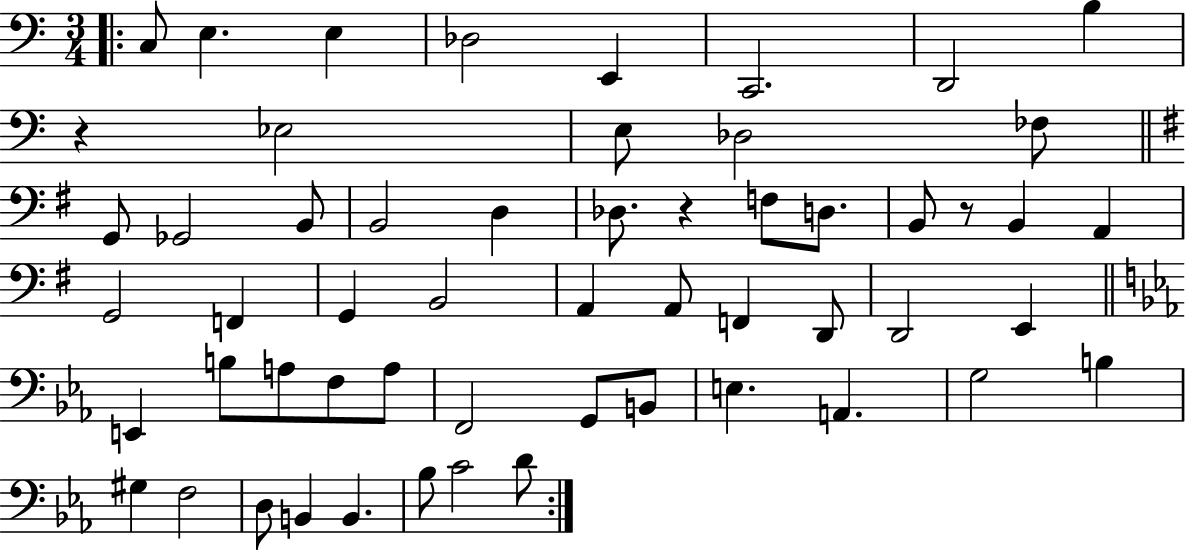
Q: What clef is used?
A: bass